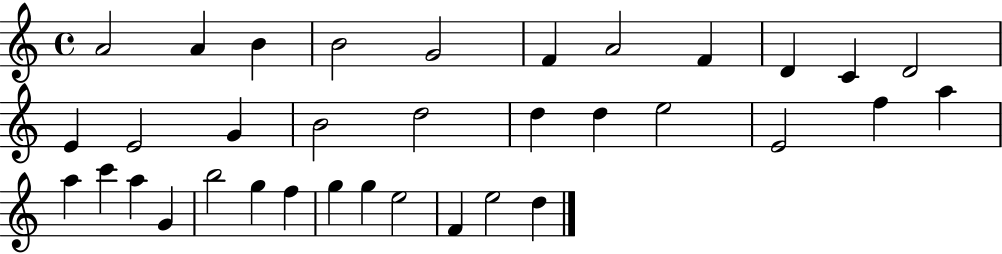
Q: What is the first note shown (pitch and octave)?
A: A4